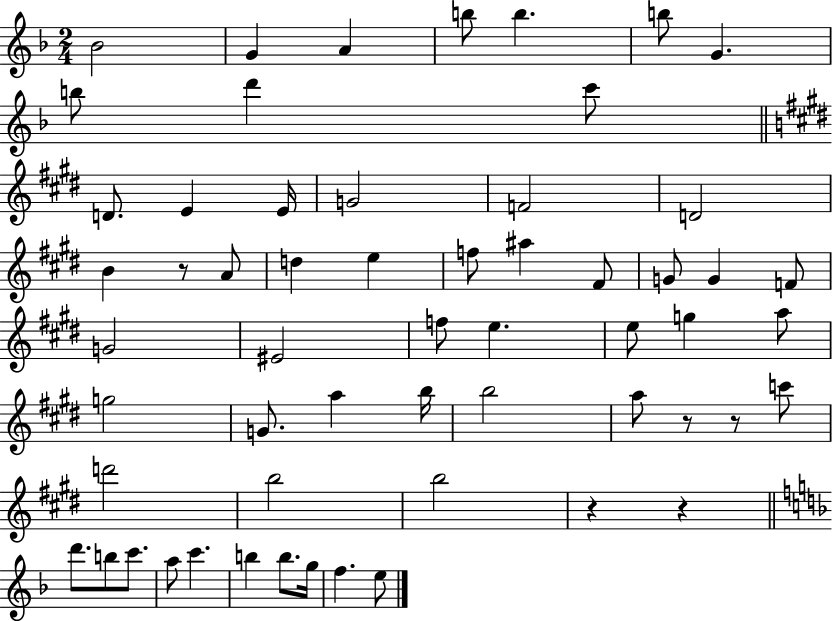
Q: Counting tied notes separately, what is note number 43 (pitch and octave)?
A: B5